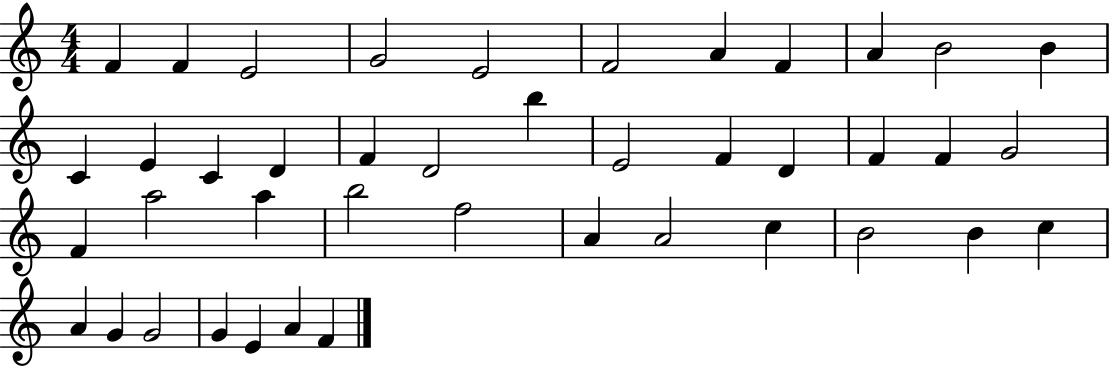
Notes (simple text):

F4/q F4/q E4/h G4/h E4/h F4/h A4/q F4/q A4/q B4/h B4/q C4/q E4/q C4/q D4/q F4/q D4/h B5/q E4/h F4/q D4/q F4/q F4/q G4/h F4/q A5/h A5/q B5/h F5/h A4/q A4/h C5/q B4/h B4/q C5/q A4/q G4/q G4/h G4/q E4/q A4/q F4/q